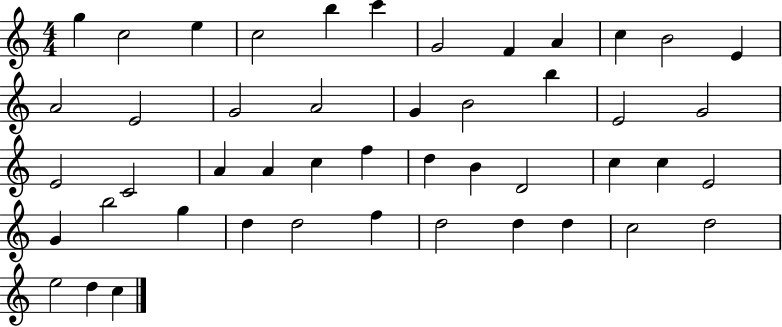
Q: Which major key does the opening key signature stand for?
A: C major